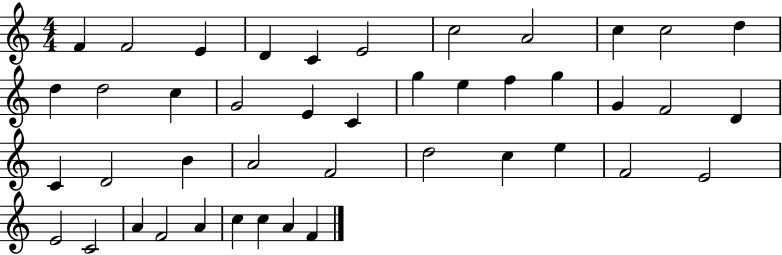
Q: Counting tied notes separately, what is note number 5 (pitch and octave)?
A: C4